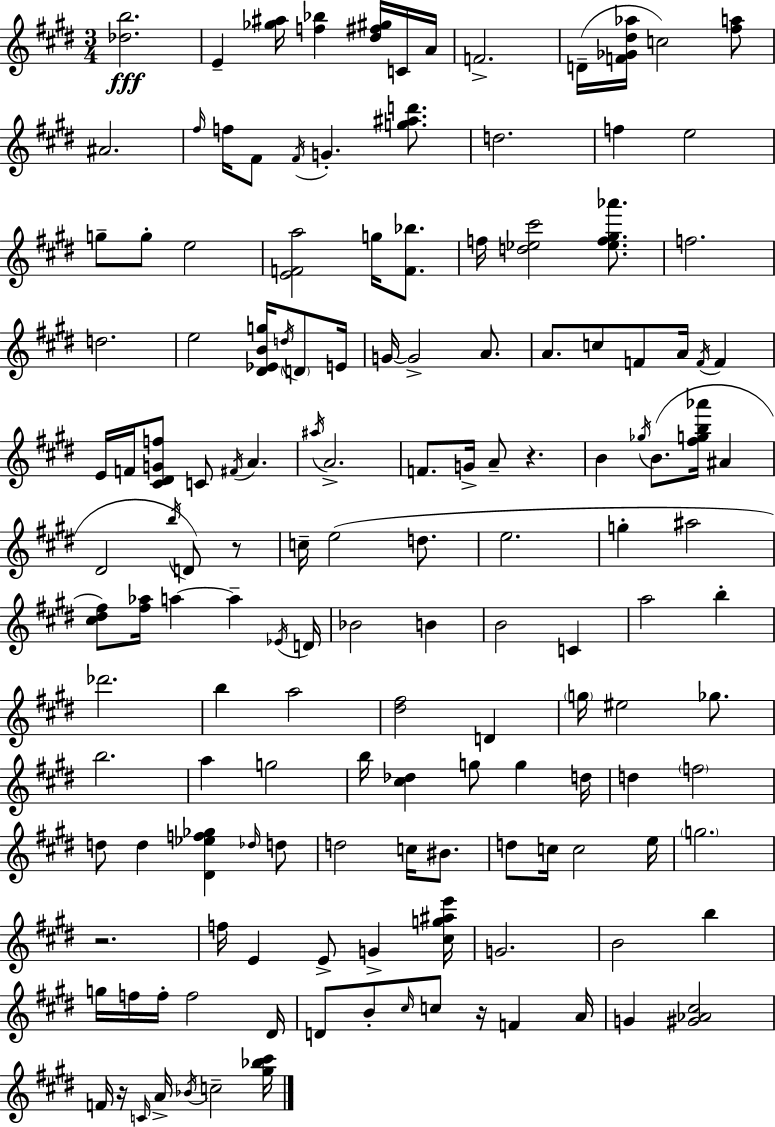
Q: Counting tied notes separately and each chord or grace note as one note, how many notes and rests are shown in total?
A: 147